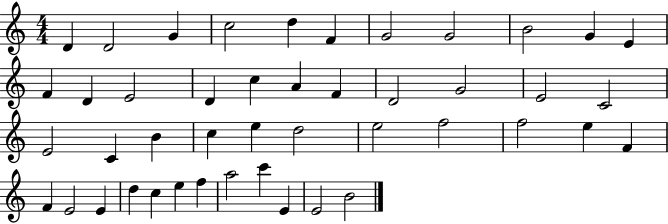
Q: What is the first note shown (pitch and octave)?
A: D4